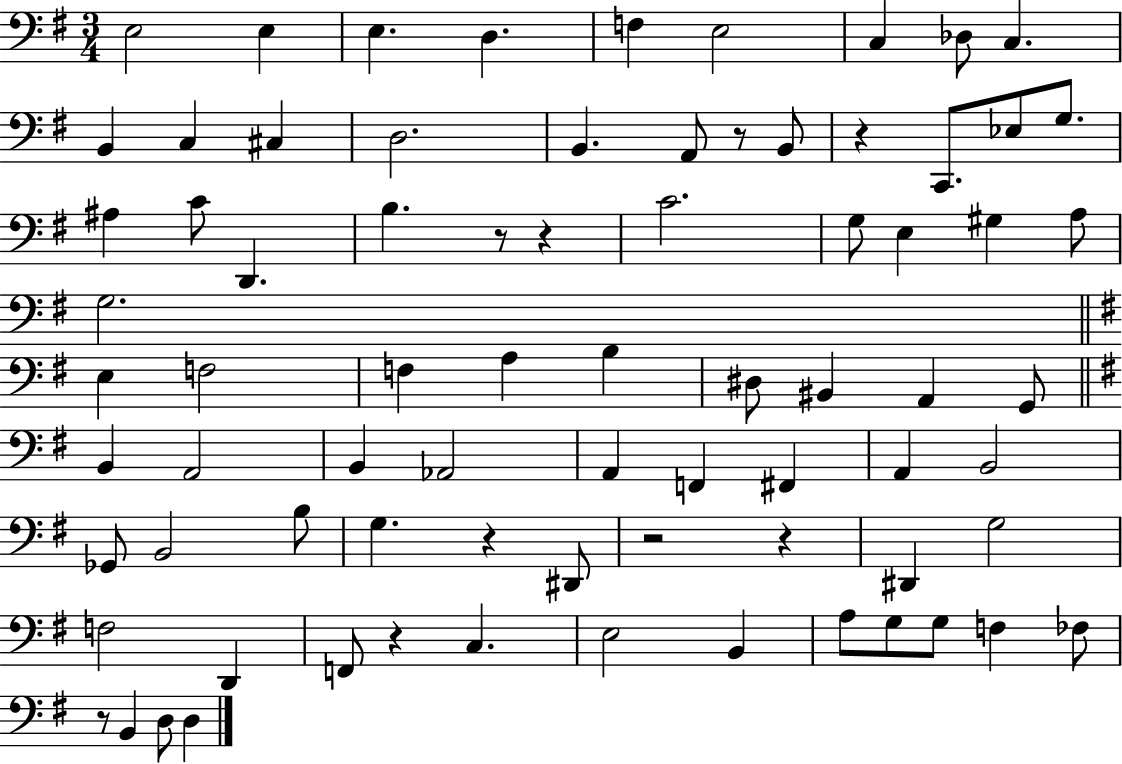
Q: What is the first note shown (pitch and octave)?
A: E3